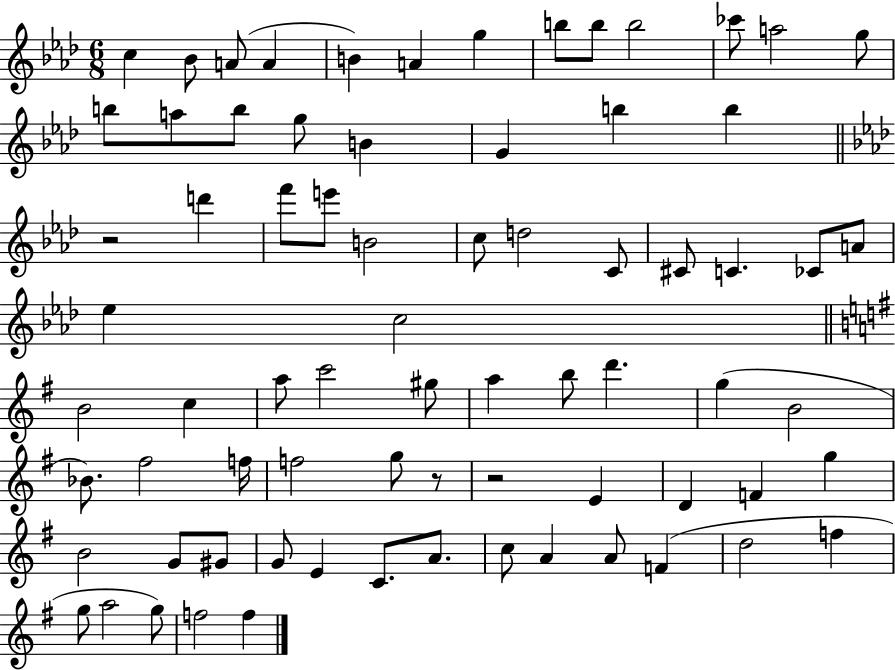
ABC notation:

X:1
T:
M:6/8
L:1/8
K:Ab
c2 B (=A =A2 | =B2) =A2 g2 | =b =b =b4 | _c' =a4 g |
=b =a =b g =B2 | G2 =b2 =b2 ||
K:Fm
z4 =d'2 | f' =e' =B4 | c =d4 C | ^C =C3 _C =A |
e2 c4 ||
K:Em
B4 c2 | a c'4 ^g | a2 b d'3 | (g2 B4 |
_B3/2) f4 =f/2 | =f4 g z | z4 E2 | D2 =F2 g2 |
B4 G ^G | G E2 C3/2 A3/2 | c A2 A (=F2 | d4 =f2 |
g a4 g) | =f4 =f2 |]